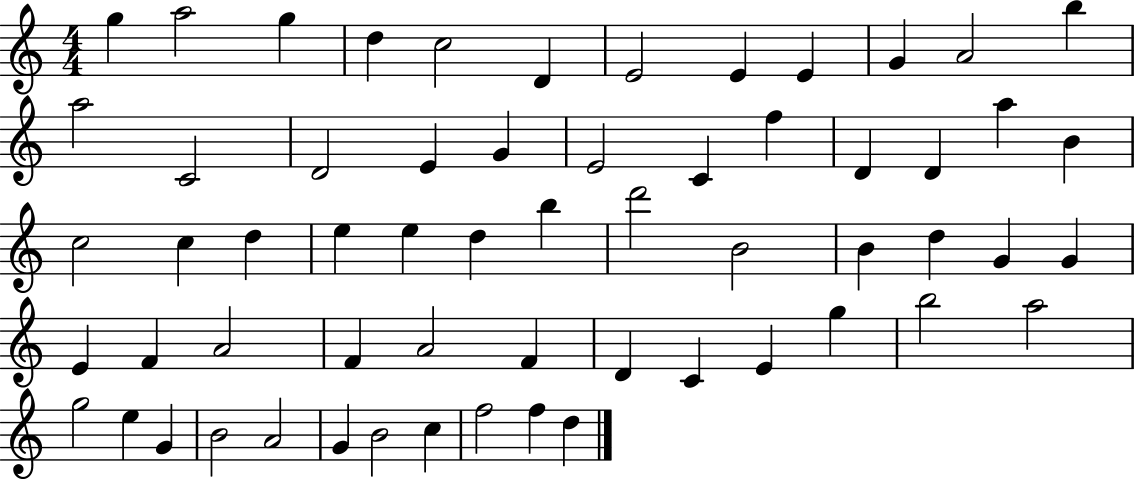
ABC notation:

X:1
T:
M:4/4
L:1/8
K:C
g2 a4 g2 | d2 c4 D2 | E4 E2 E2 | G2 A4 b2 |
a4 C4 | D4 E2 G2 | E4 C2 f2 | D2 D2 a2 B2 |
c4 c2 d2 | e2 e2 d2 b2 | d'4 B4 | B2 d2 G2 G2 |
E2 F2 A4 | F2 A4 F2 | D2 C2 E2 g2 | b4 a4 |
g4 e2 G2 | B4 A4 | G2 B4 c2 | f4 f2 d2 |]